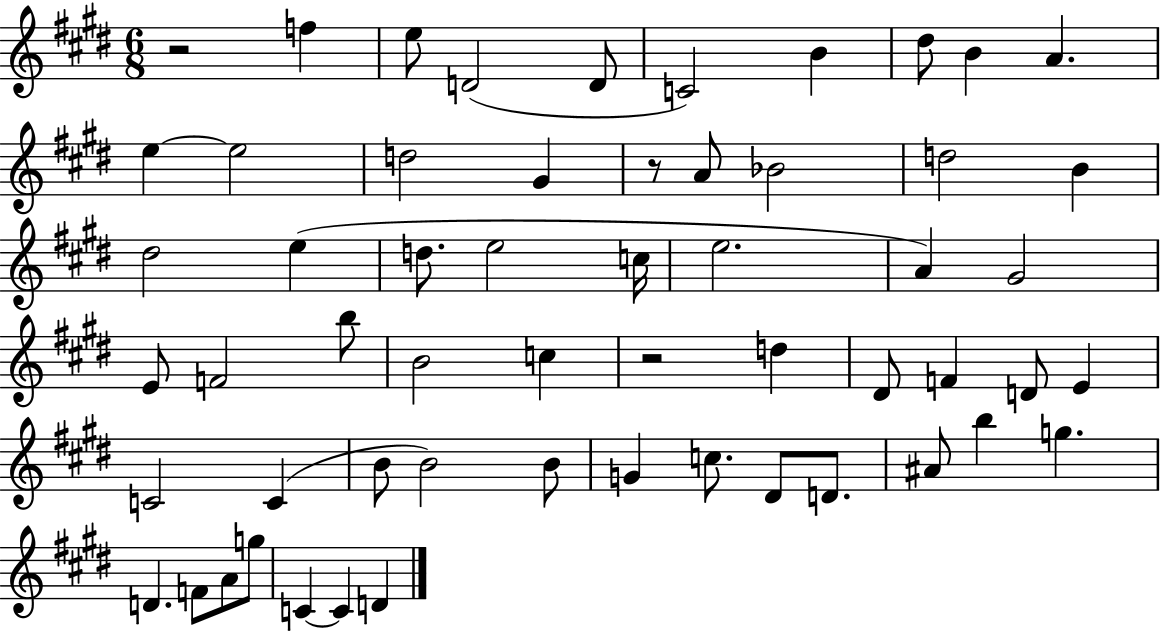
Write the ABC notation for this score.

X:1
T:
M:6/8
L:1/8
K:E
z4 =f2 | e (=D4 =D | =C4) B2 | d B2 A3 |
e2- e4 | =d4 G2 | z A _B4 | =d4 B2 |
d4 (e2 | =d3/2 e4 =c/2 | e6 | A2) G4 |
E =F4 b | B4 =c2 | z4 =d2 | D =F2 =D E2 |
=C4 (=C2 | B B4) B | =G2 =c3/2 D =D3/2 | ^A b2 =g3 |
=D3 =F A =g | =C2- =C2 =D2 |]